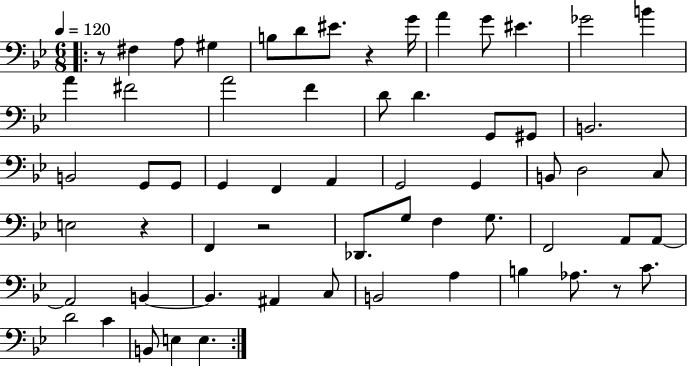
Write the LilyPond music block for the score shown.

{
  \clef bass
  \numericTimeSignature
  \time 6/8
  \key bes \major
  \tempo 4 = 120
  \repeat volta 2 { \bar ".|:" r8 fis4 a8 gis4 | b8 d'8 eis'8. r4 g'16 | a'4 g'8 eis'4. | ges'2 b'4 | \break a'4 fis'2 | a'2 f'4 | d'8 d'4. g,8 gis,8 | b,2. | \break b,2 g,8 g,8 | g,4 f,4 a,4 | g,2 g,4 | b,8 d2 c8 | \break e2 r4 | f,4 r2 | des,8. g8 f4 g8. | f,2 a,8 a,8~ | \break a,2 b,4~ | b,4. ais,4 c8 | b,2 a4 | b4 aes8. r8 c'8. | \break d'2 c'4 | b,8 e4 e4. | }
}